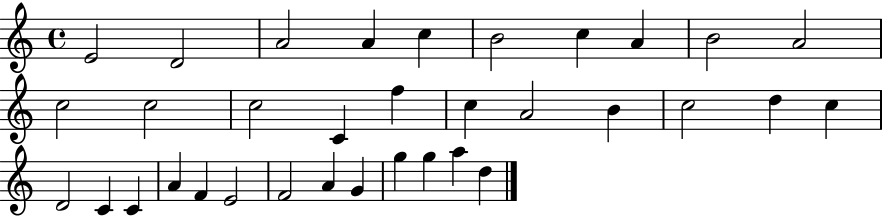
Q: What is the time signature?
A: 4/4